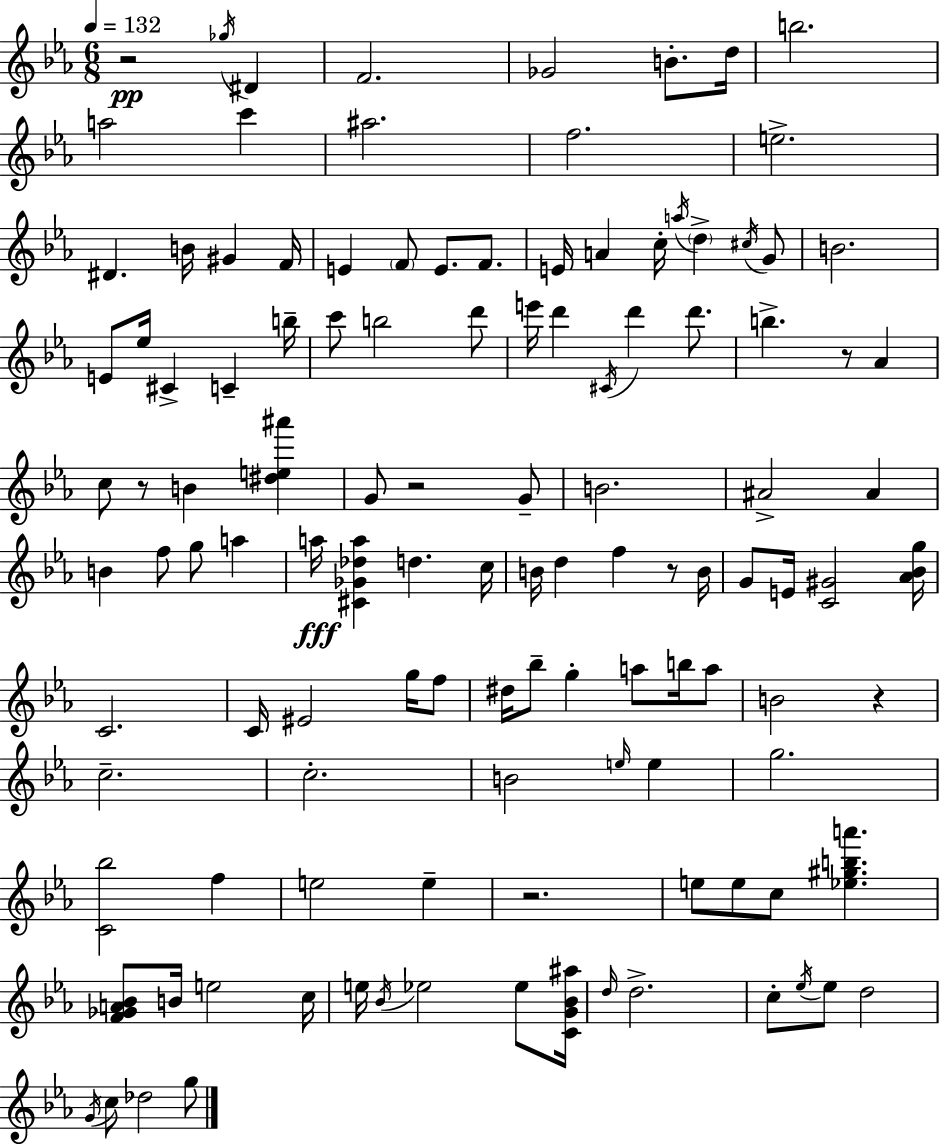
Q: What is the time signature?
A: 6/8